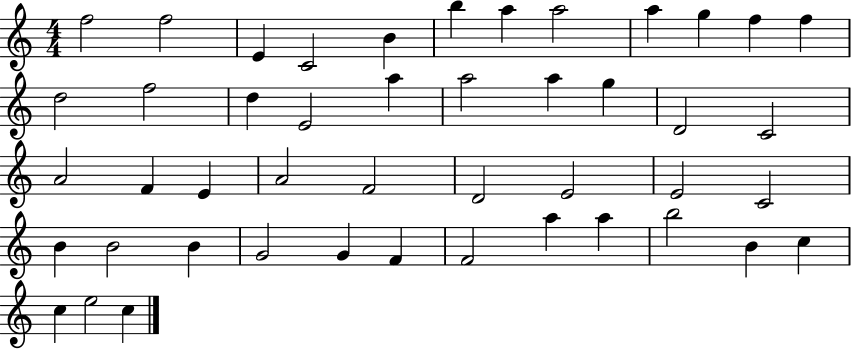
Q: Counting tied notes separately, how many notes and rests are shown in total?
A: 46